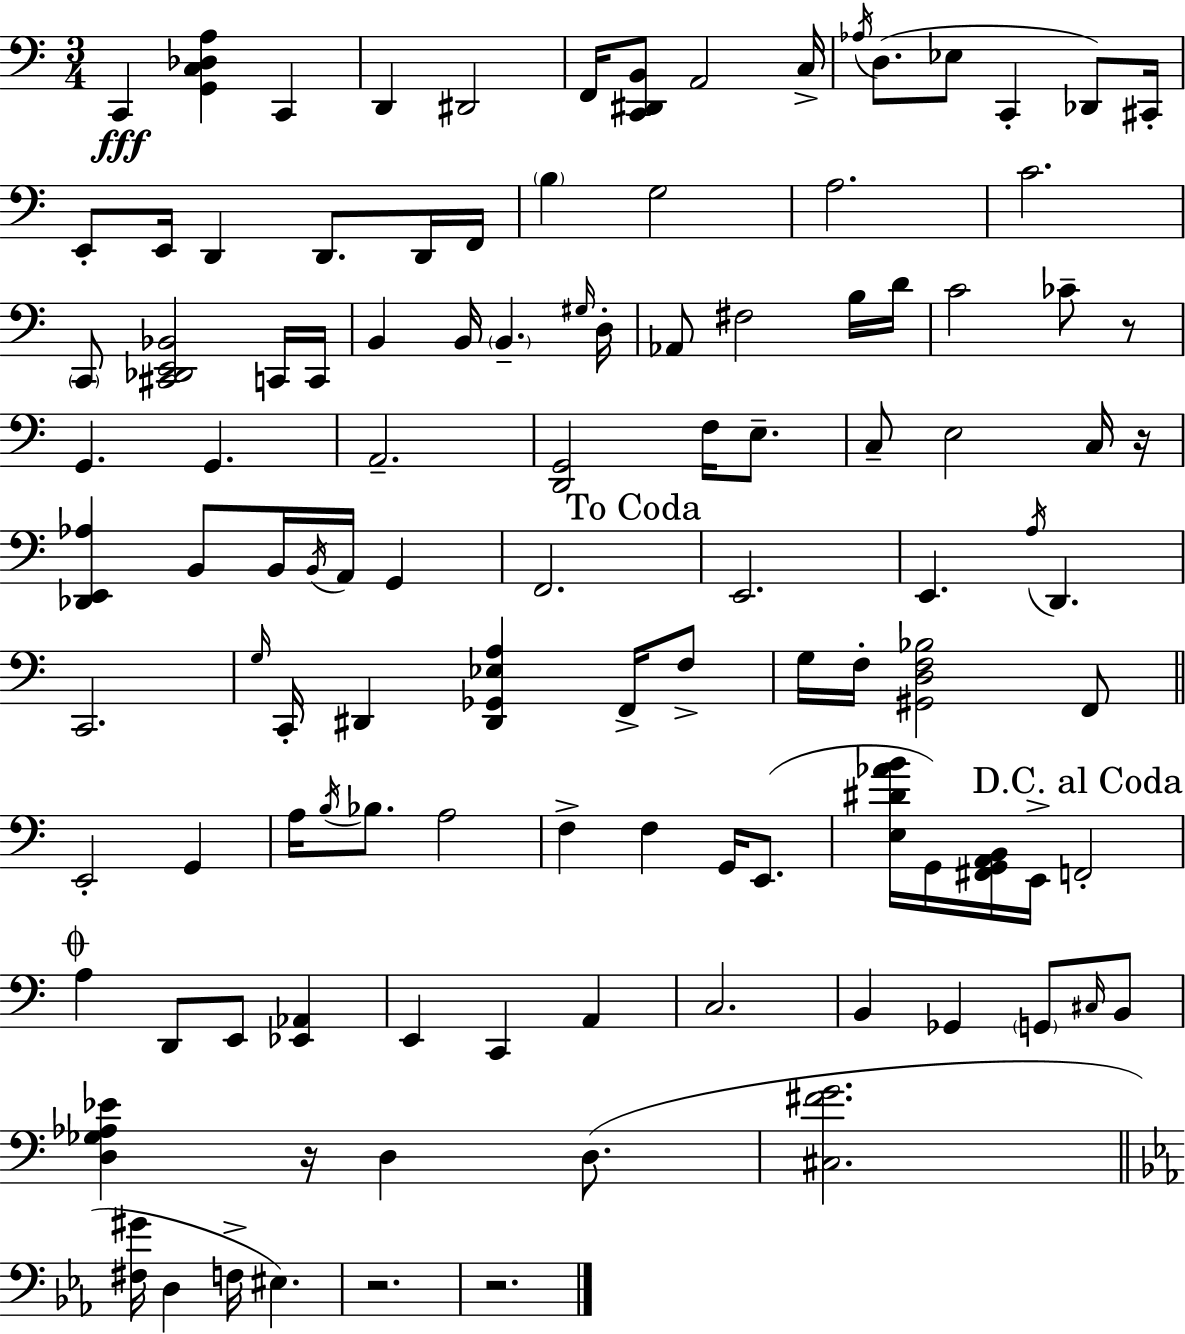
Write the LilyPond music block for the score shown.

{
  \clef bass
  \numericTimeSignature
  \time 3/4
  \key c \major
  c,4\fff <g, c des a>4 c,4 | d,4 dis,2 | f,16 <c, dis, b,>8 a,2 c16-> | \acciaccatura { aes16 } d8.( ees8 c,4-. des,8) cis,16-. | \break e,8-. e,16 d,4 d,8. d,16 f,16 | \parenthesize b4 g2 | a2. | c'2. | \break \parenthesize c,8 <cis, des, e, bes,>2 c,16 c,16 | b,4 b,16 \parenthesize b,4.-- \grace { gis16 } d16-. | aes,8 fis2 b16 d'16 | c'2 ces'8-- r8 | \break g,4. g,4. | a,2.-- | <d, g,>2 f16 e8.-- | c8-- e2 c16 r16 | \break <des, e, aes>4 b,8 b,16 \acciaccatura { b,16 } a,16 g,4 | f,2. | \once \override Score.RehearsalMark.break-visibility = #begin-of-line-invisible \once \override Score.RehearsalMark.self-alignment-X = #RIGHT \mark "To Coda" e,2. | e,4. \acciaccatura { a16 } d,4. | \break c,2. | \grace { g16 } c,16-. dis,4 <dis, ges, ees a>4 f,16-> f8-> | g16 f16-. <gis, d f bes>2 f,8 | \bar "||" \break \key a \minor e,2-. g,4 | a16 \acciaccatura { b16 } bes8. a2 | f4-> f4 g,16 e,8.( | <e dis' aes' b'>16 g,16) <fis, g, a, b,>16 e,16-> f,2-. | \break \once \override Score.RehearsalMark.break-visibility = #begin-of-line-invisible \once \override Score.RehearsalMark.self-alignment-X = #RIGHT \mark "D.C. al Coda" <>^\markup { \musicglyph "scripts.coda" } a4 d,8 e,8 <ees, aes,>4 | e,4 c,4 a,4 | c2. | b,4 ges,4 \parenthesize g,8 \grace { cis16 } b,8 | \break <d ges aes ees'>4 r16 d4 d8.( | <cis fis' g'>2. | \bar "||" \break \key ees \major <fis gis'>16 d4 f16-> eis4.) | r2. | r2. | \bar "|."
}